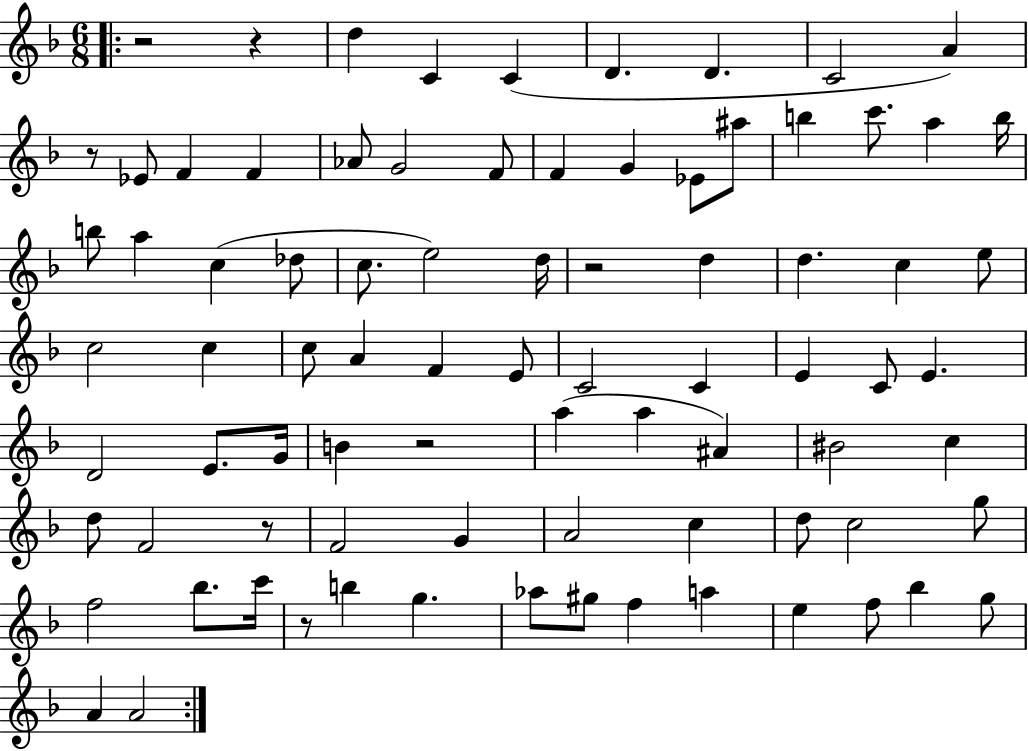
X:1
T:
M:6/8
L:1/8
K:F
|: z4 z2 | d2 C2 (C2 | D3 D3 | C4 A2) |
z _E F2 F2 | _A G4 F | F2 G2 _E ^a | =b2 c'3/2 a2 =b/2 |
=b a2 (c2 _d | c3/2 e4) d/2 | z4 d2 | d3 c2 e |
c4 c2 | c A2 F2 E | C4 C2 | E2 C E3 |
D4 E3/2 G/2 | =B2 z4 | (a2 a2 ^A2) | ^B4 c2 |
d F4 z | F4 G2 | A4 c2 | d c4 g |
f4 b3/2 c'/2 | z =b2 g3 | _a ^g f2 =a2 | e2 f b2 g |
A2 A4 :|